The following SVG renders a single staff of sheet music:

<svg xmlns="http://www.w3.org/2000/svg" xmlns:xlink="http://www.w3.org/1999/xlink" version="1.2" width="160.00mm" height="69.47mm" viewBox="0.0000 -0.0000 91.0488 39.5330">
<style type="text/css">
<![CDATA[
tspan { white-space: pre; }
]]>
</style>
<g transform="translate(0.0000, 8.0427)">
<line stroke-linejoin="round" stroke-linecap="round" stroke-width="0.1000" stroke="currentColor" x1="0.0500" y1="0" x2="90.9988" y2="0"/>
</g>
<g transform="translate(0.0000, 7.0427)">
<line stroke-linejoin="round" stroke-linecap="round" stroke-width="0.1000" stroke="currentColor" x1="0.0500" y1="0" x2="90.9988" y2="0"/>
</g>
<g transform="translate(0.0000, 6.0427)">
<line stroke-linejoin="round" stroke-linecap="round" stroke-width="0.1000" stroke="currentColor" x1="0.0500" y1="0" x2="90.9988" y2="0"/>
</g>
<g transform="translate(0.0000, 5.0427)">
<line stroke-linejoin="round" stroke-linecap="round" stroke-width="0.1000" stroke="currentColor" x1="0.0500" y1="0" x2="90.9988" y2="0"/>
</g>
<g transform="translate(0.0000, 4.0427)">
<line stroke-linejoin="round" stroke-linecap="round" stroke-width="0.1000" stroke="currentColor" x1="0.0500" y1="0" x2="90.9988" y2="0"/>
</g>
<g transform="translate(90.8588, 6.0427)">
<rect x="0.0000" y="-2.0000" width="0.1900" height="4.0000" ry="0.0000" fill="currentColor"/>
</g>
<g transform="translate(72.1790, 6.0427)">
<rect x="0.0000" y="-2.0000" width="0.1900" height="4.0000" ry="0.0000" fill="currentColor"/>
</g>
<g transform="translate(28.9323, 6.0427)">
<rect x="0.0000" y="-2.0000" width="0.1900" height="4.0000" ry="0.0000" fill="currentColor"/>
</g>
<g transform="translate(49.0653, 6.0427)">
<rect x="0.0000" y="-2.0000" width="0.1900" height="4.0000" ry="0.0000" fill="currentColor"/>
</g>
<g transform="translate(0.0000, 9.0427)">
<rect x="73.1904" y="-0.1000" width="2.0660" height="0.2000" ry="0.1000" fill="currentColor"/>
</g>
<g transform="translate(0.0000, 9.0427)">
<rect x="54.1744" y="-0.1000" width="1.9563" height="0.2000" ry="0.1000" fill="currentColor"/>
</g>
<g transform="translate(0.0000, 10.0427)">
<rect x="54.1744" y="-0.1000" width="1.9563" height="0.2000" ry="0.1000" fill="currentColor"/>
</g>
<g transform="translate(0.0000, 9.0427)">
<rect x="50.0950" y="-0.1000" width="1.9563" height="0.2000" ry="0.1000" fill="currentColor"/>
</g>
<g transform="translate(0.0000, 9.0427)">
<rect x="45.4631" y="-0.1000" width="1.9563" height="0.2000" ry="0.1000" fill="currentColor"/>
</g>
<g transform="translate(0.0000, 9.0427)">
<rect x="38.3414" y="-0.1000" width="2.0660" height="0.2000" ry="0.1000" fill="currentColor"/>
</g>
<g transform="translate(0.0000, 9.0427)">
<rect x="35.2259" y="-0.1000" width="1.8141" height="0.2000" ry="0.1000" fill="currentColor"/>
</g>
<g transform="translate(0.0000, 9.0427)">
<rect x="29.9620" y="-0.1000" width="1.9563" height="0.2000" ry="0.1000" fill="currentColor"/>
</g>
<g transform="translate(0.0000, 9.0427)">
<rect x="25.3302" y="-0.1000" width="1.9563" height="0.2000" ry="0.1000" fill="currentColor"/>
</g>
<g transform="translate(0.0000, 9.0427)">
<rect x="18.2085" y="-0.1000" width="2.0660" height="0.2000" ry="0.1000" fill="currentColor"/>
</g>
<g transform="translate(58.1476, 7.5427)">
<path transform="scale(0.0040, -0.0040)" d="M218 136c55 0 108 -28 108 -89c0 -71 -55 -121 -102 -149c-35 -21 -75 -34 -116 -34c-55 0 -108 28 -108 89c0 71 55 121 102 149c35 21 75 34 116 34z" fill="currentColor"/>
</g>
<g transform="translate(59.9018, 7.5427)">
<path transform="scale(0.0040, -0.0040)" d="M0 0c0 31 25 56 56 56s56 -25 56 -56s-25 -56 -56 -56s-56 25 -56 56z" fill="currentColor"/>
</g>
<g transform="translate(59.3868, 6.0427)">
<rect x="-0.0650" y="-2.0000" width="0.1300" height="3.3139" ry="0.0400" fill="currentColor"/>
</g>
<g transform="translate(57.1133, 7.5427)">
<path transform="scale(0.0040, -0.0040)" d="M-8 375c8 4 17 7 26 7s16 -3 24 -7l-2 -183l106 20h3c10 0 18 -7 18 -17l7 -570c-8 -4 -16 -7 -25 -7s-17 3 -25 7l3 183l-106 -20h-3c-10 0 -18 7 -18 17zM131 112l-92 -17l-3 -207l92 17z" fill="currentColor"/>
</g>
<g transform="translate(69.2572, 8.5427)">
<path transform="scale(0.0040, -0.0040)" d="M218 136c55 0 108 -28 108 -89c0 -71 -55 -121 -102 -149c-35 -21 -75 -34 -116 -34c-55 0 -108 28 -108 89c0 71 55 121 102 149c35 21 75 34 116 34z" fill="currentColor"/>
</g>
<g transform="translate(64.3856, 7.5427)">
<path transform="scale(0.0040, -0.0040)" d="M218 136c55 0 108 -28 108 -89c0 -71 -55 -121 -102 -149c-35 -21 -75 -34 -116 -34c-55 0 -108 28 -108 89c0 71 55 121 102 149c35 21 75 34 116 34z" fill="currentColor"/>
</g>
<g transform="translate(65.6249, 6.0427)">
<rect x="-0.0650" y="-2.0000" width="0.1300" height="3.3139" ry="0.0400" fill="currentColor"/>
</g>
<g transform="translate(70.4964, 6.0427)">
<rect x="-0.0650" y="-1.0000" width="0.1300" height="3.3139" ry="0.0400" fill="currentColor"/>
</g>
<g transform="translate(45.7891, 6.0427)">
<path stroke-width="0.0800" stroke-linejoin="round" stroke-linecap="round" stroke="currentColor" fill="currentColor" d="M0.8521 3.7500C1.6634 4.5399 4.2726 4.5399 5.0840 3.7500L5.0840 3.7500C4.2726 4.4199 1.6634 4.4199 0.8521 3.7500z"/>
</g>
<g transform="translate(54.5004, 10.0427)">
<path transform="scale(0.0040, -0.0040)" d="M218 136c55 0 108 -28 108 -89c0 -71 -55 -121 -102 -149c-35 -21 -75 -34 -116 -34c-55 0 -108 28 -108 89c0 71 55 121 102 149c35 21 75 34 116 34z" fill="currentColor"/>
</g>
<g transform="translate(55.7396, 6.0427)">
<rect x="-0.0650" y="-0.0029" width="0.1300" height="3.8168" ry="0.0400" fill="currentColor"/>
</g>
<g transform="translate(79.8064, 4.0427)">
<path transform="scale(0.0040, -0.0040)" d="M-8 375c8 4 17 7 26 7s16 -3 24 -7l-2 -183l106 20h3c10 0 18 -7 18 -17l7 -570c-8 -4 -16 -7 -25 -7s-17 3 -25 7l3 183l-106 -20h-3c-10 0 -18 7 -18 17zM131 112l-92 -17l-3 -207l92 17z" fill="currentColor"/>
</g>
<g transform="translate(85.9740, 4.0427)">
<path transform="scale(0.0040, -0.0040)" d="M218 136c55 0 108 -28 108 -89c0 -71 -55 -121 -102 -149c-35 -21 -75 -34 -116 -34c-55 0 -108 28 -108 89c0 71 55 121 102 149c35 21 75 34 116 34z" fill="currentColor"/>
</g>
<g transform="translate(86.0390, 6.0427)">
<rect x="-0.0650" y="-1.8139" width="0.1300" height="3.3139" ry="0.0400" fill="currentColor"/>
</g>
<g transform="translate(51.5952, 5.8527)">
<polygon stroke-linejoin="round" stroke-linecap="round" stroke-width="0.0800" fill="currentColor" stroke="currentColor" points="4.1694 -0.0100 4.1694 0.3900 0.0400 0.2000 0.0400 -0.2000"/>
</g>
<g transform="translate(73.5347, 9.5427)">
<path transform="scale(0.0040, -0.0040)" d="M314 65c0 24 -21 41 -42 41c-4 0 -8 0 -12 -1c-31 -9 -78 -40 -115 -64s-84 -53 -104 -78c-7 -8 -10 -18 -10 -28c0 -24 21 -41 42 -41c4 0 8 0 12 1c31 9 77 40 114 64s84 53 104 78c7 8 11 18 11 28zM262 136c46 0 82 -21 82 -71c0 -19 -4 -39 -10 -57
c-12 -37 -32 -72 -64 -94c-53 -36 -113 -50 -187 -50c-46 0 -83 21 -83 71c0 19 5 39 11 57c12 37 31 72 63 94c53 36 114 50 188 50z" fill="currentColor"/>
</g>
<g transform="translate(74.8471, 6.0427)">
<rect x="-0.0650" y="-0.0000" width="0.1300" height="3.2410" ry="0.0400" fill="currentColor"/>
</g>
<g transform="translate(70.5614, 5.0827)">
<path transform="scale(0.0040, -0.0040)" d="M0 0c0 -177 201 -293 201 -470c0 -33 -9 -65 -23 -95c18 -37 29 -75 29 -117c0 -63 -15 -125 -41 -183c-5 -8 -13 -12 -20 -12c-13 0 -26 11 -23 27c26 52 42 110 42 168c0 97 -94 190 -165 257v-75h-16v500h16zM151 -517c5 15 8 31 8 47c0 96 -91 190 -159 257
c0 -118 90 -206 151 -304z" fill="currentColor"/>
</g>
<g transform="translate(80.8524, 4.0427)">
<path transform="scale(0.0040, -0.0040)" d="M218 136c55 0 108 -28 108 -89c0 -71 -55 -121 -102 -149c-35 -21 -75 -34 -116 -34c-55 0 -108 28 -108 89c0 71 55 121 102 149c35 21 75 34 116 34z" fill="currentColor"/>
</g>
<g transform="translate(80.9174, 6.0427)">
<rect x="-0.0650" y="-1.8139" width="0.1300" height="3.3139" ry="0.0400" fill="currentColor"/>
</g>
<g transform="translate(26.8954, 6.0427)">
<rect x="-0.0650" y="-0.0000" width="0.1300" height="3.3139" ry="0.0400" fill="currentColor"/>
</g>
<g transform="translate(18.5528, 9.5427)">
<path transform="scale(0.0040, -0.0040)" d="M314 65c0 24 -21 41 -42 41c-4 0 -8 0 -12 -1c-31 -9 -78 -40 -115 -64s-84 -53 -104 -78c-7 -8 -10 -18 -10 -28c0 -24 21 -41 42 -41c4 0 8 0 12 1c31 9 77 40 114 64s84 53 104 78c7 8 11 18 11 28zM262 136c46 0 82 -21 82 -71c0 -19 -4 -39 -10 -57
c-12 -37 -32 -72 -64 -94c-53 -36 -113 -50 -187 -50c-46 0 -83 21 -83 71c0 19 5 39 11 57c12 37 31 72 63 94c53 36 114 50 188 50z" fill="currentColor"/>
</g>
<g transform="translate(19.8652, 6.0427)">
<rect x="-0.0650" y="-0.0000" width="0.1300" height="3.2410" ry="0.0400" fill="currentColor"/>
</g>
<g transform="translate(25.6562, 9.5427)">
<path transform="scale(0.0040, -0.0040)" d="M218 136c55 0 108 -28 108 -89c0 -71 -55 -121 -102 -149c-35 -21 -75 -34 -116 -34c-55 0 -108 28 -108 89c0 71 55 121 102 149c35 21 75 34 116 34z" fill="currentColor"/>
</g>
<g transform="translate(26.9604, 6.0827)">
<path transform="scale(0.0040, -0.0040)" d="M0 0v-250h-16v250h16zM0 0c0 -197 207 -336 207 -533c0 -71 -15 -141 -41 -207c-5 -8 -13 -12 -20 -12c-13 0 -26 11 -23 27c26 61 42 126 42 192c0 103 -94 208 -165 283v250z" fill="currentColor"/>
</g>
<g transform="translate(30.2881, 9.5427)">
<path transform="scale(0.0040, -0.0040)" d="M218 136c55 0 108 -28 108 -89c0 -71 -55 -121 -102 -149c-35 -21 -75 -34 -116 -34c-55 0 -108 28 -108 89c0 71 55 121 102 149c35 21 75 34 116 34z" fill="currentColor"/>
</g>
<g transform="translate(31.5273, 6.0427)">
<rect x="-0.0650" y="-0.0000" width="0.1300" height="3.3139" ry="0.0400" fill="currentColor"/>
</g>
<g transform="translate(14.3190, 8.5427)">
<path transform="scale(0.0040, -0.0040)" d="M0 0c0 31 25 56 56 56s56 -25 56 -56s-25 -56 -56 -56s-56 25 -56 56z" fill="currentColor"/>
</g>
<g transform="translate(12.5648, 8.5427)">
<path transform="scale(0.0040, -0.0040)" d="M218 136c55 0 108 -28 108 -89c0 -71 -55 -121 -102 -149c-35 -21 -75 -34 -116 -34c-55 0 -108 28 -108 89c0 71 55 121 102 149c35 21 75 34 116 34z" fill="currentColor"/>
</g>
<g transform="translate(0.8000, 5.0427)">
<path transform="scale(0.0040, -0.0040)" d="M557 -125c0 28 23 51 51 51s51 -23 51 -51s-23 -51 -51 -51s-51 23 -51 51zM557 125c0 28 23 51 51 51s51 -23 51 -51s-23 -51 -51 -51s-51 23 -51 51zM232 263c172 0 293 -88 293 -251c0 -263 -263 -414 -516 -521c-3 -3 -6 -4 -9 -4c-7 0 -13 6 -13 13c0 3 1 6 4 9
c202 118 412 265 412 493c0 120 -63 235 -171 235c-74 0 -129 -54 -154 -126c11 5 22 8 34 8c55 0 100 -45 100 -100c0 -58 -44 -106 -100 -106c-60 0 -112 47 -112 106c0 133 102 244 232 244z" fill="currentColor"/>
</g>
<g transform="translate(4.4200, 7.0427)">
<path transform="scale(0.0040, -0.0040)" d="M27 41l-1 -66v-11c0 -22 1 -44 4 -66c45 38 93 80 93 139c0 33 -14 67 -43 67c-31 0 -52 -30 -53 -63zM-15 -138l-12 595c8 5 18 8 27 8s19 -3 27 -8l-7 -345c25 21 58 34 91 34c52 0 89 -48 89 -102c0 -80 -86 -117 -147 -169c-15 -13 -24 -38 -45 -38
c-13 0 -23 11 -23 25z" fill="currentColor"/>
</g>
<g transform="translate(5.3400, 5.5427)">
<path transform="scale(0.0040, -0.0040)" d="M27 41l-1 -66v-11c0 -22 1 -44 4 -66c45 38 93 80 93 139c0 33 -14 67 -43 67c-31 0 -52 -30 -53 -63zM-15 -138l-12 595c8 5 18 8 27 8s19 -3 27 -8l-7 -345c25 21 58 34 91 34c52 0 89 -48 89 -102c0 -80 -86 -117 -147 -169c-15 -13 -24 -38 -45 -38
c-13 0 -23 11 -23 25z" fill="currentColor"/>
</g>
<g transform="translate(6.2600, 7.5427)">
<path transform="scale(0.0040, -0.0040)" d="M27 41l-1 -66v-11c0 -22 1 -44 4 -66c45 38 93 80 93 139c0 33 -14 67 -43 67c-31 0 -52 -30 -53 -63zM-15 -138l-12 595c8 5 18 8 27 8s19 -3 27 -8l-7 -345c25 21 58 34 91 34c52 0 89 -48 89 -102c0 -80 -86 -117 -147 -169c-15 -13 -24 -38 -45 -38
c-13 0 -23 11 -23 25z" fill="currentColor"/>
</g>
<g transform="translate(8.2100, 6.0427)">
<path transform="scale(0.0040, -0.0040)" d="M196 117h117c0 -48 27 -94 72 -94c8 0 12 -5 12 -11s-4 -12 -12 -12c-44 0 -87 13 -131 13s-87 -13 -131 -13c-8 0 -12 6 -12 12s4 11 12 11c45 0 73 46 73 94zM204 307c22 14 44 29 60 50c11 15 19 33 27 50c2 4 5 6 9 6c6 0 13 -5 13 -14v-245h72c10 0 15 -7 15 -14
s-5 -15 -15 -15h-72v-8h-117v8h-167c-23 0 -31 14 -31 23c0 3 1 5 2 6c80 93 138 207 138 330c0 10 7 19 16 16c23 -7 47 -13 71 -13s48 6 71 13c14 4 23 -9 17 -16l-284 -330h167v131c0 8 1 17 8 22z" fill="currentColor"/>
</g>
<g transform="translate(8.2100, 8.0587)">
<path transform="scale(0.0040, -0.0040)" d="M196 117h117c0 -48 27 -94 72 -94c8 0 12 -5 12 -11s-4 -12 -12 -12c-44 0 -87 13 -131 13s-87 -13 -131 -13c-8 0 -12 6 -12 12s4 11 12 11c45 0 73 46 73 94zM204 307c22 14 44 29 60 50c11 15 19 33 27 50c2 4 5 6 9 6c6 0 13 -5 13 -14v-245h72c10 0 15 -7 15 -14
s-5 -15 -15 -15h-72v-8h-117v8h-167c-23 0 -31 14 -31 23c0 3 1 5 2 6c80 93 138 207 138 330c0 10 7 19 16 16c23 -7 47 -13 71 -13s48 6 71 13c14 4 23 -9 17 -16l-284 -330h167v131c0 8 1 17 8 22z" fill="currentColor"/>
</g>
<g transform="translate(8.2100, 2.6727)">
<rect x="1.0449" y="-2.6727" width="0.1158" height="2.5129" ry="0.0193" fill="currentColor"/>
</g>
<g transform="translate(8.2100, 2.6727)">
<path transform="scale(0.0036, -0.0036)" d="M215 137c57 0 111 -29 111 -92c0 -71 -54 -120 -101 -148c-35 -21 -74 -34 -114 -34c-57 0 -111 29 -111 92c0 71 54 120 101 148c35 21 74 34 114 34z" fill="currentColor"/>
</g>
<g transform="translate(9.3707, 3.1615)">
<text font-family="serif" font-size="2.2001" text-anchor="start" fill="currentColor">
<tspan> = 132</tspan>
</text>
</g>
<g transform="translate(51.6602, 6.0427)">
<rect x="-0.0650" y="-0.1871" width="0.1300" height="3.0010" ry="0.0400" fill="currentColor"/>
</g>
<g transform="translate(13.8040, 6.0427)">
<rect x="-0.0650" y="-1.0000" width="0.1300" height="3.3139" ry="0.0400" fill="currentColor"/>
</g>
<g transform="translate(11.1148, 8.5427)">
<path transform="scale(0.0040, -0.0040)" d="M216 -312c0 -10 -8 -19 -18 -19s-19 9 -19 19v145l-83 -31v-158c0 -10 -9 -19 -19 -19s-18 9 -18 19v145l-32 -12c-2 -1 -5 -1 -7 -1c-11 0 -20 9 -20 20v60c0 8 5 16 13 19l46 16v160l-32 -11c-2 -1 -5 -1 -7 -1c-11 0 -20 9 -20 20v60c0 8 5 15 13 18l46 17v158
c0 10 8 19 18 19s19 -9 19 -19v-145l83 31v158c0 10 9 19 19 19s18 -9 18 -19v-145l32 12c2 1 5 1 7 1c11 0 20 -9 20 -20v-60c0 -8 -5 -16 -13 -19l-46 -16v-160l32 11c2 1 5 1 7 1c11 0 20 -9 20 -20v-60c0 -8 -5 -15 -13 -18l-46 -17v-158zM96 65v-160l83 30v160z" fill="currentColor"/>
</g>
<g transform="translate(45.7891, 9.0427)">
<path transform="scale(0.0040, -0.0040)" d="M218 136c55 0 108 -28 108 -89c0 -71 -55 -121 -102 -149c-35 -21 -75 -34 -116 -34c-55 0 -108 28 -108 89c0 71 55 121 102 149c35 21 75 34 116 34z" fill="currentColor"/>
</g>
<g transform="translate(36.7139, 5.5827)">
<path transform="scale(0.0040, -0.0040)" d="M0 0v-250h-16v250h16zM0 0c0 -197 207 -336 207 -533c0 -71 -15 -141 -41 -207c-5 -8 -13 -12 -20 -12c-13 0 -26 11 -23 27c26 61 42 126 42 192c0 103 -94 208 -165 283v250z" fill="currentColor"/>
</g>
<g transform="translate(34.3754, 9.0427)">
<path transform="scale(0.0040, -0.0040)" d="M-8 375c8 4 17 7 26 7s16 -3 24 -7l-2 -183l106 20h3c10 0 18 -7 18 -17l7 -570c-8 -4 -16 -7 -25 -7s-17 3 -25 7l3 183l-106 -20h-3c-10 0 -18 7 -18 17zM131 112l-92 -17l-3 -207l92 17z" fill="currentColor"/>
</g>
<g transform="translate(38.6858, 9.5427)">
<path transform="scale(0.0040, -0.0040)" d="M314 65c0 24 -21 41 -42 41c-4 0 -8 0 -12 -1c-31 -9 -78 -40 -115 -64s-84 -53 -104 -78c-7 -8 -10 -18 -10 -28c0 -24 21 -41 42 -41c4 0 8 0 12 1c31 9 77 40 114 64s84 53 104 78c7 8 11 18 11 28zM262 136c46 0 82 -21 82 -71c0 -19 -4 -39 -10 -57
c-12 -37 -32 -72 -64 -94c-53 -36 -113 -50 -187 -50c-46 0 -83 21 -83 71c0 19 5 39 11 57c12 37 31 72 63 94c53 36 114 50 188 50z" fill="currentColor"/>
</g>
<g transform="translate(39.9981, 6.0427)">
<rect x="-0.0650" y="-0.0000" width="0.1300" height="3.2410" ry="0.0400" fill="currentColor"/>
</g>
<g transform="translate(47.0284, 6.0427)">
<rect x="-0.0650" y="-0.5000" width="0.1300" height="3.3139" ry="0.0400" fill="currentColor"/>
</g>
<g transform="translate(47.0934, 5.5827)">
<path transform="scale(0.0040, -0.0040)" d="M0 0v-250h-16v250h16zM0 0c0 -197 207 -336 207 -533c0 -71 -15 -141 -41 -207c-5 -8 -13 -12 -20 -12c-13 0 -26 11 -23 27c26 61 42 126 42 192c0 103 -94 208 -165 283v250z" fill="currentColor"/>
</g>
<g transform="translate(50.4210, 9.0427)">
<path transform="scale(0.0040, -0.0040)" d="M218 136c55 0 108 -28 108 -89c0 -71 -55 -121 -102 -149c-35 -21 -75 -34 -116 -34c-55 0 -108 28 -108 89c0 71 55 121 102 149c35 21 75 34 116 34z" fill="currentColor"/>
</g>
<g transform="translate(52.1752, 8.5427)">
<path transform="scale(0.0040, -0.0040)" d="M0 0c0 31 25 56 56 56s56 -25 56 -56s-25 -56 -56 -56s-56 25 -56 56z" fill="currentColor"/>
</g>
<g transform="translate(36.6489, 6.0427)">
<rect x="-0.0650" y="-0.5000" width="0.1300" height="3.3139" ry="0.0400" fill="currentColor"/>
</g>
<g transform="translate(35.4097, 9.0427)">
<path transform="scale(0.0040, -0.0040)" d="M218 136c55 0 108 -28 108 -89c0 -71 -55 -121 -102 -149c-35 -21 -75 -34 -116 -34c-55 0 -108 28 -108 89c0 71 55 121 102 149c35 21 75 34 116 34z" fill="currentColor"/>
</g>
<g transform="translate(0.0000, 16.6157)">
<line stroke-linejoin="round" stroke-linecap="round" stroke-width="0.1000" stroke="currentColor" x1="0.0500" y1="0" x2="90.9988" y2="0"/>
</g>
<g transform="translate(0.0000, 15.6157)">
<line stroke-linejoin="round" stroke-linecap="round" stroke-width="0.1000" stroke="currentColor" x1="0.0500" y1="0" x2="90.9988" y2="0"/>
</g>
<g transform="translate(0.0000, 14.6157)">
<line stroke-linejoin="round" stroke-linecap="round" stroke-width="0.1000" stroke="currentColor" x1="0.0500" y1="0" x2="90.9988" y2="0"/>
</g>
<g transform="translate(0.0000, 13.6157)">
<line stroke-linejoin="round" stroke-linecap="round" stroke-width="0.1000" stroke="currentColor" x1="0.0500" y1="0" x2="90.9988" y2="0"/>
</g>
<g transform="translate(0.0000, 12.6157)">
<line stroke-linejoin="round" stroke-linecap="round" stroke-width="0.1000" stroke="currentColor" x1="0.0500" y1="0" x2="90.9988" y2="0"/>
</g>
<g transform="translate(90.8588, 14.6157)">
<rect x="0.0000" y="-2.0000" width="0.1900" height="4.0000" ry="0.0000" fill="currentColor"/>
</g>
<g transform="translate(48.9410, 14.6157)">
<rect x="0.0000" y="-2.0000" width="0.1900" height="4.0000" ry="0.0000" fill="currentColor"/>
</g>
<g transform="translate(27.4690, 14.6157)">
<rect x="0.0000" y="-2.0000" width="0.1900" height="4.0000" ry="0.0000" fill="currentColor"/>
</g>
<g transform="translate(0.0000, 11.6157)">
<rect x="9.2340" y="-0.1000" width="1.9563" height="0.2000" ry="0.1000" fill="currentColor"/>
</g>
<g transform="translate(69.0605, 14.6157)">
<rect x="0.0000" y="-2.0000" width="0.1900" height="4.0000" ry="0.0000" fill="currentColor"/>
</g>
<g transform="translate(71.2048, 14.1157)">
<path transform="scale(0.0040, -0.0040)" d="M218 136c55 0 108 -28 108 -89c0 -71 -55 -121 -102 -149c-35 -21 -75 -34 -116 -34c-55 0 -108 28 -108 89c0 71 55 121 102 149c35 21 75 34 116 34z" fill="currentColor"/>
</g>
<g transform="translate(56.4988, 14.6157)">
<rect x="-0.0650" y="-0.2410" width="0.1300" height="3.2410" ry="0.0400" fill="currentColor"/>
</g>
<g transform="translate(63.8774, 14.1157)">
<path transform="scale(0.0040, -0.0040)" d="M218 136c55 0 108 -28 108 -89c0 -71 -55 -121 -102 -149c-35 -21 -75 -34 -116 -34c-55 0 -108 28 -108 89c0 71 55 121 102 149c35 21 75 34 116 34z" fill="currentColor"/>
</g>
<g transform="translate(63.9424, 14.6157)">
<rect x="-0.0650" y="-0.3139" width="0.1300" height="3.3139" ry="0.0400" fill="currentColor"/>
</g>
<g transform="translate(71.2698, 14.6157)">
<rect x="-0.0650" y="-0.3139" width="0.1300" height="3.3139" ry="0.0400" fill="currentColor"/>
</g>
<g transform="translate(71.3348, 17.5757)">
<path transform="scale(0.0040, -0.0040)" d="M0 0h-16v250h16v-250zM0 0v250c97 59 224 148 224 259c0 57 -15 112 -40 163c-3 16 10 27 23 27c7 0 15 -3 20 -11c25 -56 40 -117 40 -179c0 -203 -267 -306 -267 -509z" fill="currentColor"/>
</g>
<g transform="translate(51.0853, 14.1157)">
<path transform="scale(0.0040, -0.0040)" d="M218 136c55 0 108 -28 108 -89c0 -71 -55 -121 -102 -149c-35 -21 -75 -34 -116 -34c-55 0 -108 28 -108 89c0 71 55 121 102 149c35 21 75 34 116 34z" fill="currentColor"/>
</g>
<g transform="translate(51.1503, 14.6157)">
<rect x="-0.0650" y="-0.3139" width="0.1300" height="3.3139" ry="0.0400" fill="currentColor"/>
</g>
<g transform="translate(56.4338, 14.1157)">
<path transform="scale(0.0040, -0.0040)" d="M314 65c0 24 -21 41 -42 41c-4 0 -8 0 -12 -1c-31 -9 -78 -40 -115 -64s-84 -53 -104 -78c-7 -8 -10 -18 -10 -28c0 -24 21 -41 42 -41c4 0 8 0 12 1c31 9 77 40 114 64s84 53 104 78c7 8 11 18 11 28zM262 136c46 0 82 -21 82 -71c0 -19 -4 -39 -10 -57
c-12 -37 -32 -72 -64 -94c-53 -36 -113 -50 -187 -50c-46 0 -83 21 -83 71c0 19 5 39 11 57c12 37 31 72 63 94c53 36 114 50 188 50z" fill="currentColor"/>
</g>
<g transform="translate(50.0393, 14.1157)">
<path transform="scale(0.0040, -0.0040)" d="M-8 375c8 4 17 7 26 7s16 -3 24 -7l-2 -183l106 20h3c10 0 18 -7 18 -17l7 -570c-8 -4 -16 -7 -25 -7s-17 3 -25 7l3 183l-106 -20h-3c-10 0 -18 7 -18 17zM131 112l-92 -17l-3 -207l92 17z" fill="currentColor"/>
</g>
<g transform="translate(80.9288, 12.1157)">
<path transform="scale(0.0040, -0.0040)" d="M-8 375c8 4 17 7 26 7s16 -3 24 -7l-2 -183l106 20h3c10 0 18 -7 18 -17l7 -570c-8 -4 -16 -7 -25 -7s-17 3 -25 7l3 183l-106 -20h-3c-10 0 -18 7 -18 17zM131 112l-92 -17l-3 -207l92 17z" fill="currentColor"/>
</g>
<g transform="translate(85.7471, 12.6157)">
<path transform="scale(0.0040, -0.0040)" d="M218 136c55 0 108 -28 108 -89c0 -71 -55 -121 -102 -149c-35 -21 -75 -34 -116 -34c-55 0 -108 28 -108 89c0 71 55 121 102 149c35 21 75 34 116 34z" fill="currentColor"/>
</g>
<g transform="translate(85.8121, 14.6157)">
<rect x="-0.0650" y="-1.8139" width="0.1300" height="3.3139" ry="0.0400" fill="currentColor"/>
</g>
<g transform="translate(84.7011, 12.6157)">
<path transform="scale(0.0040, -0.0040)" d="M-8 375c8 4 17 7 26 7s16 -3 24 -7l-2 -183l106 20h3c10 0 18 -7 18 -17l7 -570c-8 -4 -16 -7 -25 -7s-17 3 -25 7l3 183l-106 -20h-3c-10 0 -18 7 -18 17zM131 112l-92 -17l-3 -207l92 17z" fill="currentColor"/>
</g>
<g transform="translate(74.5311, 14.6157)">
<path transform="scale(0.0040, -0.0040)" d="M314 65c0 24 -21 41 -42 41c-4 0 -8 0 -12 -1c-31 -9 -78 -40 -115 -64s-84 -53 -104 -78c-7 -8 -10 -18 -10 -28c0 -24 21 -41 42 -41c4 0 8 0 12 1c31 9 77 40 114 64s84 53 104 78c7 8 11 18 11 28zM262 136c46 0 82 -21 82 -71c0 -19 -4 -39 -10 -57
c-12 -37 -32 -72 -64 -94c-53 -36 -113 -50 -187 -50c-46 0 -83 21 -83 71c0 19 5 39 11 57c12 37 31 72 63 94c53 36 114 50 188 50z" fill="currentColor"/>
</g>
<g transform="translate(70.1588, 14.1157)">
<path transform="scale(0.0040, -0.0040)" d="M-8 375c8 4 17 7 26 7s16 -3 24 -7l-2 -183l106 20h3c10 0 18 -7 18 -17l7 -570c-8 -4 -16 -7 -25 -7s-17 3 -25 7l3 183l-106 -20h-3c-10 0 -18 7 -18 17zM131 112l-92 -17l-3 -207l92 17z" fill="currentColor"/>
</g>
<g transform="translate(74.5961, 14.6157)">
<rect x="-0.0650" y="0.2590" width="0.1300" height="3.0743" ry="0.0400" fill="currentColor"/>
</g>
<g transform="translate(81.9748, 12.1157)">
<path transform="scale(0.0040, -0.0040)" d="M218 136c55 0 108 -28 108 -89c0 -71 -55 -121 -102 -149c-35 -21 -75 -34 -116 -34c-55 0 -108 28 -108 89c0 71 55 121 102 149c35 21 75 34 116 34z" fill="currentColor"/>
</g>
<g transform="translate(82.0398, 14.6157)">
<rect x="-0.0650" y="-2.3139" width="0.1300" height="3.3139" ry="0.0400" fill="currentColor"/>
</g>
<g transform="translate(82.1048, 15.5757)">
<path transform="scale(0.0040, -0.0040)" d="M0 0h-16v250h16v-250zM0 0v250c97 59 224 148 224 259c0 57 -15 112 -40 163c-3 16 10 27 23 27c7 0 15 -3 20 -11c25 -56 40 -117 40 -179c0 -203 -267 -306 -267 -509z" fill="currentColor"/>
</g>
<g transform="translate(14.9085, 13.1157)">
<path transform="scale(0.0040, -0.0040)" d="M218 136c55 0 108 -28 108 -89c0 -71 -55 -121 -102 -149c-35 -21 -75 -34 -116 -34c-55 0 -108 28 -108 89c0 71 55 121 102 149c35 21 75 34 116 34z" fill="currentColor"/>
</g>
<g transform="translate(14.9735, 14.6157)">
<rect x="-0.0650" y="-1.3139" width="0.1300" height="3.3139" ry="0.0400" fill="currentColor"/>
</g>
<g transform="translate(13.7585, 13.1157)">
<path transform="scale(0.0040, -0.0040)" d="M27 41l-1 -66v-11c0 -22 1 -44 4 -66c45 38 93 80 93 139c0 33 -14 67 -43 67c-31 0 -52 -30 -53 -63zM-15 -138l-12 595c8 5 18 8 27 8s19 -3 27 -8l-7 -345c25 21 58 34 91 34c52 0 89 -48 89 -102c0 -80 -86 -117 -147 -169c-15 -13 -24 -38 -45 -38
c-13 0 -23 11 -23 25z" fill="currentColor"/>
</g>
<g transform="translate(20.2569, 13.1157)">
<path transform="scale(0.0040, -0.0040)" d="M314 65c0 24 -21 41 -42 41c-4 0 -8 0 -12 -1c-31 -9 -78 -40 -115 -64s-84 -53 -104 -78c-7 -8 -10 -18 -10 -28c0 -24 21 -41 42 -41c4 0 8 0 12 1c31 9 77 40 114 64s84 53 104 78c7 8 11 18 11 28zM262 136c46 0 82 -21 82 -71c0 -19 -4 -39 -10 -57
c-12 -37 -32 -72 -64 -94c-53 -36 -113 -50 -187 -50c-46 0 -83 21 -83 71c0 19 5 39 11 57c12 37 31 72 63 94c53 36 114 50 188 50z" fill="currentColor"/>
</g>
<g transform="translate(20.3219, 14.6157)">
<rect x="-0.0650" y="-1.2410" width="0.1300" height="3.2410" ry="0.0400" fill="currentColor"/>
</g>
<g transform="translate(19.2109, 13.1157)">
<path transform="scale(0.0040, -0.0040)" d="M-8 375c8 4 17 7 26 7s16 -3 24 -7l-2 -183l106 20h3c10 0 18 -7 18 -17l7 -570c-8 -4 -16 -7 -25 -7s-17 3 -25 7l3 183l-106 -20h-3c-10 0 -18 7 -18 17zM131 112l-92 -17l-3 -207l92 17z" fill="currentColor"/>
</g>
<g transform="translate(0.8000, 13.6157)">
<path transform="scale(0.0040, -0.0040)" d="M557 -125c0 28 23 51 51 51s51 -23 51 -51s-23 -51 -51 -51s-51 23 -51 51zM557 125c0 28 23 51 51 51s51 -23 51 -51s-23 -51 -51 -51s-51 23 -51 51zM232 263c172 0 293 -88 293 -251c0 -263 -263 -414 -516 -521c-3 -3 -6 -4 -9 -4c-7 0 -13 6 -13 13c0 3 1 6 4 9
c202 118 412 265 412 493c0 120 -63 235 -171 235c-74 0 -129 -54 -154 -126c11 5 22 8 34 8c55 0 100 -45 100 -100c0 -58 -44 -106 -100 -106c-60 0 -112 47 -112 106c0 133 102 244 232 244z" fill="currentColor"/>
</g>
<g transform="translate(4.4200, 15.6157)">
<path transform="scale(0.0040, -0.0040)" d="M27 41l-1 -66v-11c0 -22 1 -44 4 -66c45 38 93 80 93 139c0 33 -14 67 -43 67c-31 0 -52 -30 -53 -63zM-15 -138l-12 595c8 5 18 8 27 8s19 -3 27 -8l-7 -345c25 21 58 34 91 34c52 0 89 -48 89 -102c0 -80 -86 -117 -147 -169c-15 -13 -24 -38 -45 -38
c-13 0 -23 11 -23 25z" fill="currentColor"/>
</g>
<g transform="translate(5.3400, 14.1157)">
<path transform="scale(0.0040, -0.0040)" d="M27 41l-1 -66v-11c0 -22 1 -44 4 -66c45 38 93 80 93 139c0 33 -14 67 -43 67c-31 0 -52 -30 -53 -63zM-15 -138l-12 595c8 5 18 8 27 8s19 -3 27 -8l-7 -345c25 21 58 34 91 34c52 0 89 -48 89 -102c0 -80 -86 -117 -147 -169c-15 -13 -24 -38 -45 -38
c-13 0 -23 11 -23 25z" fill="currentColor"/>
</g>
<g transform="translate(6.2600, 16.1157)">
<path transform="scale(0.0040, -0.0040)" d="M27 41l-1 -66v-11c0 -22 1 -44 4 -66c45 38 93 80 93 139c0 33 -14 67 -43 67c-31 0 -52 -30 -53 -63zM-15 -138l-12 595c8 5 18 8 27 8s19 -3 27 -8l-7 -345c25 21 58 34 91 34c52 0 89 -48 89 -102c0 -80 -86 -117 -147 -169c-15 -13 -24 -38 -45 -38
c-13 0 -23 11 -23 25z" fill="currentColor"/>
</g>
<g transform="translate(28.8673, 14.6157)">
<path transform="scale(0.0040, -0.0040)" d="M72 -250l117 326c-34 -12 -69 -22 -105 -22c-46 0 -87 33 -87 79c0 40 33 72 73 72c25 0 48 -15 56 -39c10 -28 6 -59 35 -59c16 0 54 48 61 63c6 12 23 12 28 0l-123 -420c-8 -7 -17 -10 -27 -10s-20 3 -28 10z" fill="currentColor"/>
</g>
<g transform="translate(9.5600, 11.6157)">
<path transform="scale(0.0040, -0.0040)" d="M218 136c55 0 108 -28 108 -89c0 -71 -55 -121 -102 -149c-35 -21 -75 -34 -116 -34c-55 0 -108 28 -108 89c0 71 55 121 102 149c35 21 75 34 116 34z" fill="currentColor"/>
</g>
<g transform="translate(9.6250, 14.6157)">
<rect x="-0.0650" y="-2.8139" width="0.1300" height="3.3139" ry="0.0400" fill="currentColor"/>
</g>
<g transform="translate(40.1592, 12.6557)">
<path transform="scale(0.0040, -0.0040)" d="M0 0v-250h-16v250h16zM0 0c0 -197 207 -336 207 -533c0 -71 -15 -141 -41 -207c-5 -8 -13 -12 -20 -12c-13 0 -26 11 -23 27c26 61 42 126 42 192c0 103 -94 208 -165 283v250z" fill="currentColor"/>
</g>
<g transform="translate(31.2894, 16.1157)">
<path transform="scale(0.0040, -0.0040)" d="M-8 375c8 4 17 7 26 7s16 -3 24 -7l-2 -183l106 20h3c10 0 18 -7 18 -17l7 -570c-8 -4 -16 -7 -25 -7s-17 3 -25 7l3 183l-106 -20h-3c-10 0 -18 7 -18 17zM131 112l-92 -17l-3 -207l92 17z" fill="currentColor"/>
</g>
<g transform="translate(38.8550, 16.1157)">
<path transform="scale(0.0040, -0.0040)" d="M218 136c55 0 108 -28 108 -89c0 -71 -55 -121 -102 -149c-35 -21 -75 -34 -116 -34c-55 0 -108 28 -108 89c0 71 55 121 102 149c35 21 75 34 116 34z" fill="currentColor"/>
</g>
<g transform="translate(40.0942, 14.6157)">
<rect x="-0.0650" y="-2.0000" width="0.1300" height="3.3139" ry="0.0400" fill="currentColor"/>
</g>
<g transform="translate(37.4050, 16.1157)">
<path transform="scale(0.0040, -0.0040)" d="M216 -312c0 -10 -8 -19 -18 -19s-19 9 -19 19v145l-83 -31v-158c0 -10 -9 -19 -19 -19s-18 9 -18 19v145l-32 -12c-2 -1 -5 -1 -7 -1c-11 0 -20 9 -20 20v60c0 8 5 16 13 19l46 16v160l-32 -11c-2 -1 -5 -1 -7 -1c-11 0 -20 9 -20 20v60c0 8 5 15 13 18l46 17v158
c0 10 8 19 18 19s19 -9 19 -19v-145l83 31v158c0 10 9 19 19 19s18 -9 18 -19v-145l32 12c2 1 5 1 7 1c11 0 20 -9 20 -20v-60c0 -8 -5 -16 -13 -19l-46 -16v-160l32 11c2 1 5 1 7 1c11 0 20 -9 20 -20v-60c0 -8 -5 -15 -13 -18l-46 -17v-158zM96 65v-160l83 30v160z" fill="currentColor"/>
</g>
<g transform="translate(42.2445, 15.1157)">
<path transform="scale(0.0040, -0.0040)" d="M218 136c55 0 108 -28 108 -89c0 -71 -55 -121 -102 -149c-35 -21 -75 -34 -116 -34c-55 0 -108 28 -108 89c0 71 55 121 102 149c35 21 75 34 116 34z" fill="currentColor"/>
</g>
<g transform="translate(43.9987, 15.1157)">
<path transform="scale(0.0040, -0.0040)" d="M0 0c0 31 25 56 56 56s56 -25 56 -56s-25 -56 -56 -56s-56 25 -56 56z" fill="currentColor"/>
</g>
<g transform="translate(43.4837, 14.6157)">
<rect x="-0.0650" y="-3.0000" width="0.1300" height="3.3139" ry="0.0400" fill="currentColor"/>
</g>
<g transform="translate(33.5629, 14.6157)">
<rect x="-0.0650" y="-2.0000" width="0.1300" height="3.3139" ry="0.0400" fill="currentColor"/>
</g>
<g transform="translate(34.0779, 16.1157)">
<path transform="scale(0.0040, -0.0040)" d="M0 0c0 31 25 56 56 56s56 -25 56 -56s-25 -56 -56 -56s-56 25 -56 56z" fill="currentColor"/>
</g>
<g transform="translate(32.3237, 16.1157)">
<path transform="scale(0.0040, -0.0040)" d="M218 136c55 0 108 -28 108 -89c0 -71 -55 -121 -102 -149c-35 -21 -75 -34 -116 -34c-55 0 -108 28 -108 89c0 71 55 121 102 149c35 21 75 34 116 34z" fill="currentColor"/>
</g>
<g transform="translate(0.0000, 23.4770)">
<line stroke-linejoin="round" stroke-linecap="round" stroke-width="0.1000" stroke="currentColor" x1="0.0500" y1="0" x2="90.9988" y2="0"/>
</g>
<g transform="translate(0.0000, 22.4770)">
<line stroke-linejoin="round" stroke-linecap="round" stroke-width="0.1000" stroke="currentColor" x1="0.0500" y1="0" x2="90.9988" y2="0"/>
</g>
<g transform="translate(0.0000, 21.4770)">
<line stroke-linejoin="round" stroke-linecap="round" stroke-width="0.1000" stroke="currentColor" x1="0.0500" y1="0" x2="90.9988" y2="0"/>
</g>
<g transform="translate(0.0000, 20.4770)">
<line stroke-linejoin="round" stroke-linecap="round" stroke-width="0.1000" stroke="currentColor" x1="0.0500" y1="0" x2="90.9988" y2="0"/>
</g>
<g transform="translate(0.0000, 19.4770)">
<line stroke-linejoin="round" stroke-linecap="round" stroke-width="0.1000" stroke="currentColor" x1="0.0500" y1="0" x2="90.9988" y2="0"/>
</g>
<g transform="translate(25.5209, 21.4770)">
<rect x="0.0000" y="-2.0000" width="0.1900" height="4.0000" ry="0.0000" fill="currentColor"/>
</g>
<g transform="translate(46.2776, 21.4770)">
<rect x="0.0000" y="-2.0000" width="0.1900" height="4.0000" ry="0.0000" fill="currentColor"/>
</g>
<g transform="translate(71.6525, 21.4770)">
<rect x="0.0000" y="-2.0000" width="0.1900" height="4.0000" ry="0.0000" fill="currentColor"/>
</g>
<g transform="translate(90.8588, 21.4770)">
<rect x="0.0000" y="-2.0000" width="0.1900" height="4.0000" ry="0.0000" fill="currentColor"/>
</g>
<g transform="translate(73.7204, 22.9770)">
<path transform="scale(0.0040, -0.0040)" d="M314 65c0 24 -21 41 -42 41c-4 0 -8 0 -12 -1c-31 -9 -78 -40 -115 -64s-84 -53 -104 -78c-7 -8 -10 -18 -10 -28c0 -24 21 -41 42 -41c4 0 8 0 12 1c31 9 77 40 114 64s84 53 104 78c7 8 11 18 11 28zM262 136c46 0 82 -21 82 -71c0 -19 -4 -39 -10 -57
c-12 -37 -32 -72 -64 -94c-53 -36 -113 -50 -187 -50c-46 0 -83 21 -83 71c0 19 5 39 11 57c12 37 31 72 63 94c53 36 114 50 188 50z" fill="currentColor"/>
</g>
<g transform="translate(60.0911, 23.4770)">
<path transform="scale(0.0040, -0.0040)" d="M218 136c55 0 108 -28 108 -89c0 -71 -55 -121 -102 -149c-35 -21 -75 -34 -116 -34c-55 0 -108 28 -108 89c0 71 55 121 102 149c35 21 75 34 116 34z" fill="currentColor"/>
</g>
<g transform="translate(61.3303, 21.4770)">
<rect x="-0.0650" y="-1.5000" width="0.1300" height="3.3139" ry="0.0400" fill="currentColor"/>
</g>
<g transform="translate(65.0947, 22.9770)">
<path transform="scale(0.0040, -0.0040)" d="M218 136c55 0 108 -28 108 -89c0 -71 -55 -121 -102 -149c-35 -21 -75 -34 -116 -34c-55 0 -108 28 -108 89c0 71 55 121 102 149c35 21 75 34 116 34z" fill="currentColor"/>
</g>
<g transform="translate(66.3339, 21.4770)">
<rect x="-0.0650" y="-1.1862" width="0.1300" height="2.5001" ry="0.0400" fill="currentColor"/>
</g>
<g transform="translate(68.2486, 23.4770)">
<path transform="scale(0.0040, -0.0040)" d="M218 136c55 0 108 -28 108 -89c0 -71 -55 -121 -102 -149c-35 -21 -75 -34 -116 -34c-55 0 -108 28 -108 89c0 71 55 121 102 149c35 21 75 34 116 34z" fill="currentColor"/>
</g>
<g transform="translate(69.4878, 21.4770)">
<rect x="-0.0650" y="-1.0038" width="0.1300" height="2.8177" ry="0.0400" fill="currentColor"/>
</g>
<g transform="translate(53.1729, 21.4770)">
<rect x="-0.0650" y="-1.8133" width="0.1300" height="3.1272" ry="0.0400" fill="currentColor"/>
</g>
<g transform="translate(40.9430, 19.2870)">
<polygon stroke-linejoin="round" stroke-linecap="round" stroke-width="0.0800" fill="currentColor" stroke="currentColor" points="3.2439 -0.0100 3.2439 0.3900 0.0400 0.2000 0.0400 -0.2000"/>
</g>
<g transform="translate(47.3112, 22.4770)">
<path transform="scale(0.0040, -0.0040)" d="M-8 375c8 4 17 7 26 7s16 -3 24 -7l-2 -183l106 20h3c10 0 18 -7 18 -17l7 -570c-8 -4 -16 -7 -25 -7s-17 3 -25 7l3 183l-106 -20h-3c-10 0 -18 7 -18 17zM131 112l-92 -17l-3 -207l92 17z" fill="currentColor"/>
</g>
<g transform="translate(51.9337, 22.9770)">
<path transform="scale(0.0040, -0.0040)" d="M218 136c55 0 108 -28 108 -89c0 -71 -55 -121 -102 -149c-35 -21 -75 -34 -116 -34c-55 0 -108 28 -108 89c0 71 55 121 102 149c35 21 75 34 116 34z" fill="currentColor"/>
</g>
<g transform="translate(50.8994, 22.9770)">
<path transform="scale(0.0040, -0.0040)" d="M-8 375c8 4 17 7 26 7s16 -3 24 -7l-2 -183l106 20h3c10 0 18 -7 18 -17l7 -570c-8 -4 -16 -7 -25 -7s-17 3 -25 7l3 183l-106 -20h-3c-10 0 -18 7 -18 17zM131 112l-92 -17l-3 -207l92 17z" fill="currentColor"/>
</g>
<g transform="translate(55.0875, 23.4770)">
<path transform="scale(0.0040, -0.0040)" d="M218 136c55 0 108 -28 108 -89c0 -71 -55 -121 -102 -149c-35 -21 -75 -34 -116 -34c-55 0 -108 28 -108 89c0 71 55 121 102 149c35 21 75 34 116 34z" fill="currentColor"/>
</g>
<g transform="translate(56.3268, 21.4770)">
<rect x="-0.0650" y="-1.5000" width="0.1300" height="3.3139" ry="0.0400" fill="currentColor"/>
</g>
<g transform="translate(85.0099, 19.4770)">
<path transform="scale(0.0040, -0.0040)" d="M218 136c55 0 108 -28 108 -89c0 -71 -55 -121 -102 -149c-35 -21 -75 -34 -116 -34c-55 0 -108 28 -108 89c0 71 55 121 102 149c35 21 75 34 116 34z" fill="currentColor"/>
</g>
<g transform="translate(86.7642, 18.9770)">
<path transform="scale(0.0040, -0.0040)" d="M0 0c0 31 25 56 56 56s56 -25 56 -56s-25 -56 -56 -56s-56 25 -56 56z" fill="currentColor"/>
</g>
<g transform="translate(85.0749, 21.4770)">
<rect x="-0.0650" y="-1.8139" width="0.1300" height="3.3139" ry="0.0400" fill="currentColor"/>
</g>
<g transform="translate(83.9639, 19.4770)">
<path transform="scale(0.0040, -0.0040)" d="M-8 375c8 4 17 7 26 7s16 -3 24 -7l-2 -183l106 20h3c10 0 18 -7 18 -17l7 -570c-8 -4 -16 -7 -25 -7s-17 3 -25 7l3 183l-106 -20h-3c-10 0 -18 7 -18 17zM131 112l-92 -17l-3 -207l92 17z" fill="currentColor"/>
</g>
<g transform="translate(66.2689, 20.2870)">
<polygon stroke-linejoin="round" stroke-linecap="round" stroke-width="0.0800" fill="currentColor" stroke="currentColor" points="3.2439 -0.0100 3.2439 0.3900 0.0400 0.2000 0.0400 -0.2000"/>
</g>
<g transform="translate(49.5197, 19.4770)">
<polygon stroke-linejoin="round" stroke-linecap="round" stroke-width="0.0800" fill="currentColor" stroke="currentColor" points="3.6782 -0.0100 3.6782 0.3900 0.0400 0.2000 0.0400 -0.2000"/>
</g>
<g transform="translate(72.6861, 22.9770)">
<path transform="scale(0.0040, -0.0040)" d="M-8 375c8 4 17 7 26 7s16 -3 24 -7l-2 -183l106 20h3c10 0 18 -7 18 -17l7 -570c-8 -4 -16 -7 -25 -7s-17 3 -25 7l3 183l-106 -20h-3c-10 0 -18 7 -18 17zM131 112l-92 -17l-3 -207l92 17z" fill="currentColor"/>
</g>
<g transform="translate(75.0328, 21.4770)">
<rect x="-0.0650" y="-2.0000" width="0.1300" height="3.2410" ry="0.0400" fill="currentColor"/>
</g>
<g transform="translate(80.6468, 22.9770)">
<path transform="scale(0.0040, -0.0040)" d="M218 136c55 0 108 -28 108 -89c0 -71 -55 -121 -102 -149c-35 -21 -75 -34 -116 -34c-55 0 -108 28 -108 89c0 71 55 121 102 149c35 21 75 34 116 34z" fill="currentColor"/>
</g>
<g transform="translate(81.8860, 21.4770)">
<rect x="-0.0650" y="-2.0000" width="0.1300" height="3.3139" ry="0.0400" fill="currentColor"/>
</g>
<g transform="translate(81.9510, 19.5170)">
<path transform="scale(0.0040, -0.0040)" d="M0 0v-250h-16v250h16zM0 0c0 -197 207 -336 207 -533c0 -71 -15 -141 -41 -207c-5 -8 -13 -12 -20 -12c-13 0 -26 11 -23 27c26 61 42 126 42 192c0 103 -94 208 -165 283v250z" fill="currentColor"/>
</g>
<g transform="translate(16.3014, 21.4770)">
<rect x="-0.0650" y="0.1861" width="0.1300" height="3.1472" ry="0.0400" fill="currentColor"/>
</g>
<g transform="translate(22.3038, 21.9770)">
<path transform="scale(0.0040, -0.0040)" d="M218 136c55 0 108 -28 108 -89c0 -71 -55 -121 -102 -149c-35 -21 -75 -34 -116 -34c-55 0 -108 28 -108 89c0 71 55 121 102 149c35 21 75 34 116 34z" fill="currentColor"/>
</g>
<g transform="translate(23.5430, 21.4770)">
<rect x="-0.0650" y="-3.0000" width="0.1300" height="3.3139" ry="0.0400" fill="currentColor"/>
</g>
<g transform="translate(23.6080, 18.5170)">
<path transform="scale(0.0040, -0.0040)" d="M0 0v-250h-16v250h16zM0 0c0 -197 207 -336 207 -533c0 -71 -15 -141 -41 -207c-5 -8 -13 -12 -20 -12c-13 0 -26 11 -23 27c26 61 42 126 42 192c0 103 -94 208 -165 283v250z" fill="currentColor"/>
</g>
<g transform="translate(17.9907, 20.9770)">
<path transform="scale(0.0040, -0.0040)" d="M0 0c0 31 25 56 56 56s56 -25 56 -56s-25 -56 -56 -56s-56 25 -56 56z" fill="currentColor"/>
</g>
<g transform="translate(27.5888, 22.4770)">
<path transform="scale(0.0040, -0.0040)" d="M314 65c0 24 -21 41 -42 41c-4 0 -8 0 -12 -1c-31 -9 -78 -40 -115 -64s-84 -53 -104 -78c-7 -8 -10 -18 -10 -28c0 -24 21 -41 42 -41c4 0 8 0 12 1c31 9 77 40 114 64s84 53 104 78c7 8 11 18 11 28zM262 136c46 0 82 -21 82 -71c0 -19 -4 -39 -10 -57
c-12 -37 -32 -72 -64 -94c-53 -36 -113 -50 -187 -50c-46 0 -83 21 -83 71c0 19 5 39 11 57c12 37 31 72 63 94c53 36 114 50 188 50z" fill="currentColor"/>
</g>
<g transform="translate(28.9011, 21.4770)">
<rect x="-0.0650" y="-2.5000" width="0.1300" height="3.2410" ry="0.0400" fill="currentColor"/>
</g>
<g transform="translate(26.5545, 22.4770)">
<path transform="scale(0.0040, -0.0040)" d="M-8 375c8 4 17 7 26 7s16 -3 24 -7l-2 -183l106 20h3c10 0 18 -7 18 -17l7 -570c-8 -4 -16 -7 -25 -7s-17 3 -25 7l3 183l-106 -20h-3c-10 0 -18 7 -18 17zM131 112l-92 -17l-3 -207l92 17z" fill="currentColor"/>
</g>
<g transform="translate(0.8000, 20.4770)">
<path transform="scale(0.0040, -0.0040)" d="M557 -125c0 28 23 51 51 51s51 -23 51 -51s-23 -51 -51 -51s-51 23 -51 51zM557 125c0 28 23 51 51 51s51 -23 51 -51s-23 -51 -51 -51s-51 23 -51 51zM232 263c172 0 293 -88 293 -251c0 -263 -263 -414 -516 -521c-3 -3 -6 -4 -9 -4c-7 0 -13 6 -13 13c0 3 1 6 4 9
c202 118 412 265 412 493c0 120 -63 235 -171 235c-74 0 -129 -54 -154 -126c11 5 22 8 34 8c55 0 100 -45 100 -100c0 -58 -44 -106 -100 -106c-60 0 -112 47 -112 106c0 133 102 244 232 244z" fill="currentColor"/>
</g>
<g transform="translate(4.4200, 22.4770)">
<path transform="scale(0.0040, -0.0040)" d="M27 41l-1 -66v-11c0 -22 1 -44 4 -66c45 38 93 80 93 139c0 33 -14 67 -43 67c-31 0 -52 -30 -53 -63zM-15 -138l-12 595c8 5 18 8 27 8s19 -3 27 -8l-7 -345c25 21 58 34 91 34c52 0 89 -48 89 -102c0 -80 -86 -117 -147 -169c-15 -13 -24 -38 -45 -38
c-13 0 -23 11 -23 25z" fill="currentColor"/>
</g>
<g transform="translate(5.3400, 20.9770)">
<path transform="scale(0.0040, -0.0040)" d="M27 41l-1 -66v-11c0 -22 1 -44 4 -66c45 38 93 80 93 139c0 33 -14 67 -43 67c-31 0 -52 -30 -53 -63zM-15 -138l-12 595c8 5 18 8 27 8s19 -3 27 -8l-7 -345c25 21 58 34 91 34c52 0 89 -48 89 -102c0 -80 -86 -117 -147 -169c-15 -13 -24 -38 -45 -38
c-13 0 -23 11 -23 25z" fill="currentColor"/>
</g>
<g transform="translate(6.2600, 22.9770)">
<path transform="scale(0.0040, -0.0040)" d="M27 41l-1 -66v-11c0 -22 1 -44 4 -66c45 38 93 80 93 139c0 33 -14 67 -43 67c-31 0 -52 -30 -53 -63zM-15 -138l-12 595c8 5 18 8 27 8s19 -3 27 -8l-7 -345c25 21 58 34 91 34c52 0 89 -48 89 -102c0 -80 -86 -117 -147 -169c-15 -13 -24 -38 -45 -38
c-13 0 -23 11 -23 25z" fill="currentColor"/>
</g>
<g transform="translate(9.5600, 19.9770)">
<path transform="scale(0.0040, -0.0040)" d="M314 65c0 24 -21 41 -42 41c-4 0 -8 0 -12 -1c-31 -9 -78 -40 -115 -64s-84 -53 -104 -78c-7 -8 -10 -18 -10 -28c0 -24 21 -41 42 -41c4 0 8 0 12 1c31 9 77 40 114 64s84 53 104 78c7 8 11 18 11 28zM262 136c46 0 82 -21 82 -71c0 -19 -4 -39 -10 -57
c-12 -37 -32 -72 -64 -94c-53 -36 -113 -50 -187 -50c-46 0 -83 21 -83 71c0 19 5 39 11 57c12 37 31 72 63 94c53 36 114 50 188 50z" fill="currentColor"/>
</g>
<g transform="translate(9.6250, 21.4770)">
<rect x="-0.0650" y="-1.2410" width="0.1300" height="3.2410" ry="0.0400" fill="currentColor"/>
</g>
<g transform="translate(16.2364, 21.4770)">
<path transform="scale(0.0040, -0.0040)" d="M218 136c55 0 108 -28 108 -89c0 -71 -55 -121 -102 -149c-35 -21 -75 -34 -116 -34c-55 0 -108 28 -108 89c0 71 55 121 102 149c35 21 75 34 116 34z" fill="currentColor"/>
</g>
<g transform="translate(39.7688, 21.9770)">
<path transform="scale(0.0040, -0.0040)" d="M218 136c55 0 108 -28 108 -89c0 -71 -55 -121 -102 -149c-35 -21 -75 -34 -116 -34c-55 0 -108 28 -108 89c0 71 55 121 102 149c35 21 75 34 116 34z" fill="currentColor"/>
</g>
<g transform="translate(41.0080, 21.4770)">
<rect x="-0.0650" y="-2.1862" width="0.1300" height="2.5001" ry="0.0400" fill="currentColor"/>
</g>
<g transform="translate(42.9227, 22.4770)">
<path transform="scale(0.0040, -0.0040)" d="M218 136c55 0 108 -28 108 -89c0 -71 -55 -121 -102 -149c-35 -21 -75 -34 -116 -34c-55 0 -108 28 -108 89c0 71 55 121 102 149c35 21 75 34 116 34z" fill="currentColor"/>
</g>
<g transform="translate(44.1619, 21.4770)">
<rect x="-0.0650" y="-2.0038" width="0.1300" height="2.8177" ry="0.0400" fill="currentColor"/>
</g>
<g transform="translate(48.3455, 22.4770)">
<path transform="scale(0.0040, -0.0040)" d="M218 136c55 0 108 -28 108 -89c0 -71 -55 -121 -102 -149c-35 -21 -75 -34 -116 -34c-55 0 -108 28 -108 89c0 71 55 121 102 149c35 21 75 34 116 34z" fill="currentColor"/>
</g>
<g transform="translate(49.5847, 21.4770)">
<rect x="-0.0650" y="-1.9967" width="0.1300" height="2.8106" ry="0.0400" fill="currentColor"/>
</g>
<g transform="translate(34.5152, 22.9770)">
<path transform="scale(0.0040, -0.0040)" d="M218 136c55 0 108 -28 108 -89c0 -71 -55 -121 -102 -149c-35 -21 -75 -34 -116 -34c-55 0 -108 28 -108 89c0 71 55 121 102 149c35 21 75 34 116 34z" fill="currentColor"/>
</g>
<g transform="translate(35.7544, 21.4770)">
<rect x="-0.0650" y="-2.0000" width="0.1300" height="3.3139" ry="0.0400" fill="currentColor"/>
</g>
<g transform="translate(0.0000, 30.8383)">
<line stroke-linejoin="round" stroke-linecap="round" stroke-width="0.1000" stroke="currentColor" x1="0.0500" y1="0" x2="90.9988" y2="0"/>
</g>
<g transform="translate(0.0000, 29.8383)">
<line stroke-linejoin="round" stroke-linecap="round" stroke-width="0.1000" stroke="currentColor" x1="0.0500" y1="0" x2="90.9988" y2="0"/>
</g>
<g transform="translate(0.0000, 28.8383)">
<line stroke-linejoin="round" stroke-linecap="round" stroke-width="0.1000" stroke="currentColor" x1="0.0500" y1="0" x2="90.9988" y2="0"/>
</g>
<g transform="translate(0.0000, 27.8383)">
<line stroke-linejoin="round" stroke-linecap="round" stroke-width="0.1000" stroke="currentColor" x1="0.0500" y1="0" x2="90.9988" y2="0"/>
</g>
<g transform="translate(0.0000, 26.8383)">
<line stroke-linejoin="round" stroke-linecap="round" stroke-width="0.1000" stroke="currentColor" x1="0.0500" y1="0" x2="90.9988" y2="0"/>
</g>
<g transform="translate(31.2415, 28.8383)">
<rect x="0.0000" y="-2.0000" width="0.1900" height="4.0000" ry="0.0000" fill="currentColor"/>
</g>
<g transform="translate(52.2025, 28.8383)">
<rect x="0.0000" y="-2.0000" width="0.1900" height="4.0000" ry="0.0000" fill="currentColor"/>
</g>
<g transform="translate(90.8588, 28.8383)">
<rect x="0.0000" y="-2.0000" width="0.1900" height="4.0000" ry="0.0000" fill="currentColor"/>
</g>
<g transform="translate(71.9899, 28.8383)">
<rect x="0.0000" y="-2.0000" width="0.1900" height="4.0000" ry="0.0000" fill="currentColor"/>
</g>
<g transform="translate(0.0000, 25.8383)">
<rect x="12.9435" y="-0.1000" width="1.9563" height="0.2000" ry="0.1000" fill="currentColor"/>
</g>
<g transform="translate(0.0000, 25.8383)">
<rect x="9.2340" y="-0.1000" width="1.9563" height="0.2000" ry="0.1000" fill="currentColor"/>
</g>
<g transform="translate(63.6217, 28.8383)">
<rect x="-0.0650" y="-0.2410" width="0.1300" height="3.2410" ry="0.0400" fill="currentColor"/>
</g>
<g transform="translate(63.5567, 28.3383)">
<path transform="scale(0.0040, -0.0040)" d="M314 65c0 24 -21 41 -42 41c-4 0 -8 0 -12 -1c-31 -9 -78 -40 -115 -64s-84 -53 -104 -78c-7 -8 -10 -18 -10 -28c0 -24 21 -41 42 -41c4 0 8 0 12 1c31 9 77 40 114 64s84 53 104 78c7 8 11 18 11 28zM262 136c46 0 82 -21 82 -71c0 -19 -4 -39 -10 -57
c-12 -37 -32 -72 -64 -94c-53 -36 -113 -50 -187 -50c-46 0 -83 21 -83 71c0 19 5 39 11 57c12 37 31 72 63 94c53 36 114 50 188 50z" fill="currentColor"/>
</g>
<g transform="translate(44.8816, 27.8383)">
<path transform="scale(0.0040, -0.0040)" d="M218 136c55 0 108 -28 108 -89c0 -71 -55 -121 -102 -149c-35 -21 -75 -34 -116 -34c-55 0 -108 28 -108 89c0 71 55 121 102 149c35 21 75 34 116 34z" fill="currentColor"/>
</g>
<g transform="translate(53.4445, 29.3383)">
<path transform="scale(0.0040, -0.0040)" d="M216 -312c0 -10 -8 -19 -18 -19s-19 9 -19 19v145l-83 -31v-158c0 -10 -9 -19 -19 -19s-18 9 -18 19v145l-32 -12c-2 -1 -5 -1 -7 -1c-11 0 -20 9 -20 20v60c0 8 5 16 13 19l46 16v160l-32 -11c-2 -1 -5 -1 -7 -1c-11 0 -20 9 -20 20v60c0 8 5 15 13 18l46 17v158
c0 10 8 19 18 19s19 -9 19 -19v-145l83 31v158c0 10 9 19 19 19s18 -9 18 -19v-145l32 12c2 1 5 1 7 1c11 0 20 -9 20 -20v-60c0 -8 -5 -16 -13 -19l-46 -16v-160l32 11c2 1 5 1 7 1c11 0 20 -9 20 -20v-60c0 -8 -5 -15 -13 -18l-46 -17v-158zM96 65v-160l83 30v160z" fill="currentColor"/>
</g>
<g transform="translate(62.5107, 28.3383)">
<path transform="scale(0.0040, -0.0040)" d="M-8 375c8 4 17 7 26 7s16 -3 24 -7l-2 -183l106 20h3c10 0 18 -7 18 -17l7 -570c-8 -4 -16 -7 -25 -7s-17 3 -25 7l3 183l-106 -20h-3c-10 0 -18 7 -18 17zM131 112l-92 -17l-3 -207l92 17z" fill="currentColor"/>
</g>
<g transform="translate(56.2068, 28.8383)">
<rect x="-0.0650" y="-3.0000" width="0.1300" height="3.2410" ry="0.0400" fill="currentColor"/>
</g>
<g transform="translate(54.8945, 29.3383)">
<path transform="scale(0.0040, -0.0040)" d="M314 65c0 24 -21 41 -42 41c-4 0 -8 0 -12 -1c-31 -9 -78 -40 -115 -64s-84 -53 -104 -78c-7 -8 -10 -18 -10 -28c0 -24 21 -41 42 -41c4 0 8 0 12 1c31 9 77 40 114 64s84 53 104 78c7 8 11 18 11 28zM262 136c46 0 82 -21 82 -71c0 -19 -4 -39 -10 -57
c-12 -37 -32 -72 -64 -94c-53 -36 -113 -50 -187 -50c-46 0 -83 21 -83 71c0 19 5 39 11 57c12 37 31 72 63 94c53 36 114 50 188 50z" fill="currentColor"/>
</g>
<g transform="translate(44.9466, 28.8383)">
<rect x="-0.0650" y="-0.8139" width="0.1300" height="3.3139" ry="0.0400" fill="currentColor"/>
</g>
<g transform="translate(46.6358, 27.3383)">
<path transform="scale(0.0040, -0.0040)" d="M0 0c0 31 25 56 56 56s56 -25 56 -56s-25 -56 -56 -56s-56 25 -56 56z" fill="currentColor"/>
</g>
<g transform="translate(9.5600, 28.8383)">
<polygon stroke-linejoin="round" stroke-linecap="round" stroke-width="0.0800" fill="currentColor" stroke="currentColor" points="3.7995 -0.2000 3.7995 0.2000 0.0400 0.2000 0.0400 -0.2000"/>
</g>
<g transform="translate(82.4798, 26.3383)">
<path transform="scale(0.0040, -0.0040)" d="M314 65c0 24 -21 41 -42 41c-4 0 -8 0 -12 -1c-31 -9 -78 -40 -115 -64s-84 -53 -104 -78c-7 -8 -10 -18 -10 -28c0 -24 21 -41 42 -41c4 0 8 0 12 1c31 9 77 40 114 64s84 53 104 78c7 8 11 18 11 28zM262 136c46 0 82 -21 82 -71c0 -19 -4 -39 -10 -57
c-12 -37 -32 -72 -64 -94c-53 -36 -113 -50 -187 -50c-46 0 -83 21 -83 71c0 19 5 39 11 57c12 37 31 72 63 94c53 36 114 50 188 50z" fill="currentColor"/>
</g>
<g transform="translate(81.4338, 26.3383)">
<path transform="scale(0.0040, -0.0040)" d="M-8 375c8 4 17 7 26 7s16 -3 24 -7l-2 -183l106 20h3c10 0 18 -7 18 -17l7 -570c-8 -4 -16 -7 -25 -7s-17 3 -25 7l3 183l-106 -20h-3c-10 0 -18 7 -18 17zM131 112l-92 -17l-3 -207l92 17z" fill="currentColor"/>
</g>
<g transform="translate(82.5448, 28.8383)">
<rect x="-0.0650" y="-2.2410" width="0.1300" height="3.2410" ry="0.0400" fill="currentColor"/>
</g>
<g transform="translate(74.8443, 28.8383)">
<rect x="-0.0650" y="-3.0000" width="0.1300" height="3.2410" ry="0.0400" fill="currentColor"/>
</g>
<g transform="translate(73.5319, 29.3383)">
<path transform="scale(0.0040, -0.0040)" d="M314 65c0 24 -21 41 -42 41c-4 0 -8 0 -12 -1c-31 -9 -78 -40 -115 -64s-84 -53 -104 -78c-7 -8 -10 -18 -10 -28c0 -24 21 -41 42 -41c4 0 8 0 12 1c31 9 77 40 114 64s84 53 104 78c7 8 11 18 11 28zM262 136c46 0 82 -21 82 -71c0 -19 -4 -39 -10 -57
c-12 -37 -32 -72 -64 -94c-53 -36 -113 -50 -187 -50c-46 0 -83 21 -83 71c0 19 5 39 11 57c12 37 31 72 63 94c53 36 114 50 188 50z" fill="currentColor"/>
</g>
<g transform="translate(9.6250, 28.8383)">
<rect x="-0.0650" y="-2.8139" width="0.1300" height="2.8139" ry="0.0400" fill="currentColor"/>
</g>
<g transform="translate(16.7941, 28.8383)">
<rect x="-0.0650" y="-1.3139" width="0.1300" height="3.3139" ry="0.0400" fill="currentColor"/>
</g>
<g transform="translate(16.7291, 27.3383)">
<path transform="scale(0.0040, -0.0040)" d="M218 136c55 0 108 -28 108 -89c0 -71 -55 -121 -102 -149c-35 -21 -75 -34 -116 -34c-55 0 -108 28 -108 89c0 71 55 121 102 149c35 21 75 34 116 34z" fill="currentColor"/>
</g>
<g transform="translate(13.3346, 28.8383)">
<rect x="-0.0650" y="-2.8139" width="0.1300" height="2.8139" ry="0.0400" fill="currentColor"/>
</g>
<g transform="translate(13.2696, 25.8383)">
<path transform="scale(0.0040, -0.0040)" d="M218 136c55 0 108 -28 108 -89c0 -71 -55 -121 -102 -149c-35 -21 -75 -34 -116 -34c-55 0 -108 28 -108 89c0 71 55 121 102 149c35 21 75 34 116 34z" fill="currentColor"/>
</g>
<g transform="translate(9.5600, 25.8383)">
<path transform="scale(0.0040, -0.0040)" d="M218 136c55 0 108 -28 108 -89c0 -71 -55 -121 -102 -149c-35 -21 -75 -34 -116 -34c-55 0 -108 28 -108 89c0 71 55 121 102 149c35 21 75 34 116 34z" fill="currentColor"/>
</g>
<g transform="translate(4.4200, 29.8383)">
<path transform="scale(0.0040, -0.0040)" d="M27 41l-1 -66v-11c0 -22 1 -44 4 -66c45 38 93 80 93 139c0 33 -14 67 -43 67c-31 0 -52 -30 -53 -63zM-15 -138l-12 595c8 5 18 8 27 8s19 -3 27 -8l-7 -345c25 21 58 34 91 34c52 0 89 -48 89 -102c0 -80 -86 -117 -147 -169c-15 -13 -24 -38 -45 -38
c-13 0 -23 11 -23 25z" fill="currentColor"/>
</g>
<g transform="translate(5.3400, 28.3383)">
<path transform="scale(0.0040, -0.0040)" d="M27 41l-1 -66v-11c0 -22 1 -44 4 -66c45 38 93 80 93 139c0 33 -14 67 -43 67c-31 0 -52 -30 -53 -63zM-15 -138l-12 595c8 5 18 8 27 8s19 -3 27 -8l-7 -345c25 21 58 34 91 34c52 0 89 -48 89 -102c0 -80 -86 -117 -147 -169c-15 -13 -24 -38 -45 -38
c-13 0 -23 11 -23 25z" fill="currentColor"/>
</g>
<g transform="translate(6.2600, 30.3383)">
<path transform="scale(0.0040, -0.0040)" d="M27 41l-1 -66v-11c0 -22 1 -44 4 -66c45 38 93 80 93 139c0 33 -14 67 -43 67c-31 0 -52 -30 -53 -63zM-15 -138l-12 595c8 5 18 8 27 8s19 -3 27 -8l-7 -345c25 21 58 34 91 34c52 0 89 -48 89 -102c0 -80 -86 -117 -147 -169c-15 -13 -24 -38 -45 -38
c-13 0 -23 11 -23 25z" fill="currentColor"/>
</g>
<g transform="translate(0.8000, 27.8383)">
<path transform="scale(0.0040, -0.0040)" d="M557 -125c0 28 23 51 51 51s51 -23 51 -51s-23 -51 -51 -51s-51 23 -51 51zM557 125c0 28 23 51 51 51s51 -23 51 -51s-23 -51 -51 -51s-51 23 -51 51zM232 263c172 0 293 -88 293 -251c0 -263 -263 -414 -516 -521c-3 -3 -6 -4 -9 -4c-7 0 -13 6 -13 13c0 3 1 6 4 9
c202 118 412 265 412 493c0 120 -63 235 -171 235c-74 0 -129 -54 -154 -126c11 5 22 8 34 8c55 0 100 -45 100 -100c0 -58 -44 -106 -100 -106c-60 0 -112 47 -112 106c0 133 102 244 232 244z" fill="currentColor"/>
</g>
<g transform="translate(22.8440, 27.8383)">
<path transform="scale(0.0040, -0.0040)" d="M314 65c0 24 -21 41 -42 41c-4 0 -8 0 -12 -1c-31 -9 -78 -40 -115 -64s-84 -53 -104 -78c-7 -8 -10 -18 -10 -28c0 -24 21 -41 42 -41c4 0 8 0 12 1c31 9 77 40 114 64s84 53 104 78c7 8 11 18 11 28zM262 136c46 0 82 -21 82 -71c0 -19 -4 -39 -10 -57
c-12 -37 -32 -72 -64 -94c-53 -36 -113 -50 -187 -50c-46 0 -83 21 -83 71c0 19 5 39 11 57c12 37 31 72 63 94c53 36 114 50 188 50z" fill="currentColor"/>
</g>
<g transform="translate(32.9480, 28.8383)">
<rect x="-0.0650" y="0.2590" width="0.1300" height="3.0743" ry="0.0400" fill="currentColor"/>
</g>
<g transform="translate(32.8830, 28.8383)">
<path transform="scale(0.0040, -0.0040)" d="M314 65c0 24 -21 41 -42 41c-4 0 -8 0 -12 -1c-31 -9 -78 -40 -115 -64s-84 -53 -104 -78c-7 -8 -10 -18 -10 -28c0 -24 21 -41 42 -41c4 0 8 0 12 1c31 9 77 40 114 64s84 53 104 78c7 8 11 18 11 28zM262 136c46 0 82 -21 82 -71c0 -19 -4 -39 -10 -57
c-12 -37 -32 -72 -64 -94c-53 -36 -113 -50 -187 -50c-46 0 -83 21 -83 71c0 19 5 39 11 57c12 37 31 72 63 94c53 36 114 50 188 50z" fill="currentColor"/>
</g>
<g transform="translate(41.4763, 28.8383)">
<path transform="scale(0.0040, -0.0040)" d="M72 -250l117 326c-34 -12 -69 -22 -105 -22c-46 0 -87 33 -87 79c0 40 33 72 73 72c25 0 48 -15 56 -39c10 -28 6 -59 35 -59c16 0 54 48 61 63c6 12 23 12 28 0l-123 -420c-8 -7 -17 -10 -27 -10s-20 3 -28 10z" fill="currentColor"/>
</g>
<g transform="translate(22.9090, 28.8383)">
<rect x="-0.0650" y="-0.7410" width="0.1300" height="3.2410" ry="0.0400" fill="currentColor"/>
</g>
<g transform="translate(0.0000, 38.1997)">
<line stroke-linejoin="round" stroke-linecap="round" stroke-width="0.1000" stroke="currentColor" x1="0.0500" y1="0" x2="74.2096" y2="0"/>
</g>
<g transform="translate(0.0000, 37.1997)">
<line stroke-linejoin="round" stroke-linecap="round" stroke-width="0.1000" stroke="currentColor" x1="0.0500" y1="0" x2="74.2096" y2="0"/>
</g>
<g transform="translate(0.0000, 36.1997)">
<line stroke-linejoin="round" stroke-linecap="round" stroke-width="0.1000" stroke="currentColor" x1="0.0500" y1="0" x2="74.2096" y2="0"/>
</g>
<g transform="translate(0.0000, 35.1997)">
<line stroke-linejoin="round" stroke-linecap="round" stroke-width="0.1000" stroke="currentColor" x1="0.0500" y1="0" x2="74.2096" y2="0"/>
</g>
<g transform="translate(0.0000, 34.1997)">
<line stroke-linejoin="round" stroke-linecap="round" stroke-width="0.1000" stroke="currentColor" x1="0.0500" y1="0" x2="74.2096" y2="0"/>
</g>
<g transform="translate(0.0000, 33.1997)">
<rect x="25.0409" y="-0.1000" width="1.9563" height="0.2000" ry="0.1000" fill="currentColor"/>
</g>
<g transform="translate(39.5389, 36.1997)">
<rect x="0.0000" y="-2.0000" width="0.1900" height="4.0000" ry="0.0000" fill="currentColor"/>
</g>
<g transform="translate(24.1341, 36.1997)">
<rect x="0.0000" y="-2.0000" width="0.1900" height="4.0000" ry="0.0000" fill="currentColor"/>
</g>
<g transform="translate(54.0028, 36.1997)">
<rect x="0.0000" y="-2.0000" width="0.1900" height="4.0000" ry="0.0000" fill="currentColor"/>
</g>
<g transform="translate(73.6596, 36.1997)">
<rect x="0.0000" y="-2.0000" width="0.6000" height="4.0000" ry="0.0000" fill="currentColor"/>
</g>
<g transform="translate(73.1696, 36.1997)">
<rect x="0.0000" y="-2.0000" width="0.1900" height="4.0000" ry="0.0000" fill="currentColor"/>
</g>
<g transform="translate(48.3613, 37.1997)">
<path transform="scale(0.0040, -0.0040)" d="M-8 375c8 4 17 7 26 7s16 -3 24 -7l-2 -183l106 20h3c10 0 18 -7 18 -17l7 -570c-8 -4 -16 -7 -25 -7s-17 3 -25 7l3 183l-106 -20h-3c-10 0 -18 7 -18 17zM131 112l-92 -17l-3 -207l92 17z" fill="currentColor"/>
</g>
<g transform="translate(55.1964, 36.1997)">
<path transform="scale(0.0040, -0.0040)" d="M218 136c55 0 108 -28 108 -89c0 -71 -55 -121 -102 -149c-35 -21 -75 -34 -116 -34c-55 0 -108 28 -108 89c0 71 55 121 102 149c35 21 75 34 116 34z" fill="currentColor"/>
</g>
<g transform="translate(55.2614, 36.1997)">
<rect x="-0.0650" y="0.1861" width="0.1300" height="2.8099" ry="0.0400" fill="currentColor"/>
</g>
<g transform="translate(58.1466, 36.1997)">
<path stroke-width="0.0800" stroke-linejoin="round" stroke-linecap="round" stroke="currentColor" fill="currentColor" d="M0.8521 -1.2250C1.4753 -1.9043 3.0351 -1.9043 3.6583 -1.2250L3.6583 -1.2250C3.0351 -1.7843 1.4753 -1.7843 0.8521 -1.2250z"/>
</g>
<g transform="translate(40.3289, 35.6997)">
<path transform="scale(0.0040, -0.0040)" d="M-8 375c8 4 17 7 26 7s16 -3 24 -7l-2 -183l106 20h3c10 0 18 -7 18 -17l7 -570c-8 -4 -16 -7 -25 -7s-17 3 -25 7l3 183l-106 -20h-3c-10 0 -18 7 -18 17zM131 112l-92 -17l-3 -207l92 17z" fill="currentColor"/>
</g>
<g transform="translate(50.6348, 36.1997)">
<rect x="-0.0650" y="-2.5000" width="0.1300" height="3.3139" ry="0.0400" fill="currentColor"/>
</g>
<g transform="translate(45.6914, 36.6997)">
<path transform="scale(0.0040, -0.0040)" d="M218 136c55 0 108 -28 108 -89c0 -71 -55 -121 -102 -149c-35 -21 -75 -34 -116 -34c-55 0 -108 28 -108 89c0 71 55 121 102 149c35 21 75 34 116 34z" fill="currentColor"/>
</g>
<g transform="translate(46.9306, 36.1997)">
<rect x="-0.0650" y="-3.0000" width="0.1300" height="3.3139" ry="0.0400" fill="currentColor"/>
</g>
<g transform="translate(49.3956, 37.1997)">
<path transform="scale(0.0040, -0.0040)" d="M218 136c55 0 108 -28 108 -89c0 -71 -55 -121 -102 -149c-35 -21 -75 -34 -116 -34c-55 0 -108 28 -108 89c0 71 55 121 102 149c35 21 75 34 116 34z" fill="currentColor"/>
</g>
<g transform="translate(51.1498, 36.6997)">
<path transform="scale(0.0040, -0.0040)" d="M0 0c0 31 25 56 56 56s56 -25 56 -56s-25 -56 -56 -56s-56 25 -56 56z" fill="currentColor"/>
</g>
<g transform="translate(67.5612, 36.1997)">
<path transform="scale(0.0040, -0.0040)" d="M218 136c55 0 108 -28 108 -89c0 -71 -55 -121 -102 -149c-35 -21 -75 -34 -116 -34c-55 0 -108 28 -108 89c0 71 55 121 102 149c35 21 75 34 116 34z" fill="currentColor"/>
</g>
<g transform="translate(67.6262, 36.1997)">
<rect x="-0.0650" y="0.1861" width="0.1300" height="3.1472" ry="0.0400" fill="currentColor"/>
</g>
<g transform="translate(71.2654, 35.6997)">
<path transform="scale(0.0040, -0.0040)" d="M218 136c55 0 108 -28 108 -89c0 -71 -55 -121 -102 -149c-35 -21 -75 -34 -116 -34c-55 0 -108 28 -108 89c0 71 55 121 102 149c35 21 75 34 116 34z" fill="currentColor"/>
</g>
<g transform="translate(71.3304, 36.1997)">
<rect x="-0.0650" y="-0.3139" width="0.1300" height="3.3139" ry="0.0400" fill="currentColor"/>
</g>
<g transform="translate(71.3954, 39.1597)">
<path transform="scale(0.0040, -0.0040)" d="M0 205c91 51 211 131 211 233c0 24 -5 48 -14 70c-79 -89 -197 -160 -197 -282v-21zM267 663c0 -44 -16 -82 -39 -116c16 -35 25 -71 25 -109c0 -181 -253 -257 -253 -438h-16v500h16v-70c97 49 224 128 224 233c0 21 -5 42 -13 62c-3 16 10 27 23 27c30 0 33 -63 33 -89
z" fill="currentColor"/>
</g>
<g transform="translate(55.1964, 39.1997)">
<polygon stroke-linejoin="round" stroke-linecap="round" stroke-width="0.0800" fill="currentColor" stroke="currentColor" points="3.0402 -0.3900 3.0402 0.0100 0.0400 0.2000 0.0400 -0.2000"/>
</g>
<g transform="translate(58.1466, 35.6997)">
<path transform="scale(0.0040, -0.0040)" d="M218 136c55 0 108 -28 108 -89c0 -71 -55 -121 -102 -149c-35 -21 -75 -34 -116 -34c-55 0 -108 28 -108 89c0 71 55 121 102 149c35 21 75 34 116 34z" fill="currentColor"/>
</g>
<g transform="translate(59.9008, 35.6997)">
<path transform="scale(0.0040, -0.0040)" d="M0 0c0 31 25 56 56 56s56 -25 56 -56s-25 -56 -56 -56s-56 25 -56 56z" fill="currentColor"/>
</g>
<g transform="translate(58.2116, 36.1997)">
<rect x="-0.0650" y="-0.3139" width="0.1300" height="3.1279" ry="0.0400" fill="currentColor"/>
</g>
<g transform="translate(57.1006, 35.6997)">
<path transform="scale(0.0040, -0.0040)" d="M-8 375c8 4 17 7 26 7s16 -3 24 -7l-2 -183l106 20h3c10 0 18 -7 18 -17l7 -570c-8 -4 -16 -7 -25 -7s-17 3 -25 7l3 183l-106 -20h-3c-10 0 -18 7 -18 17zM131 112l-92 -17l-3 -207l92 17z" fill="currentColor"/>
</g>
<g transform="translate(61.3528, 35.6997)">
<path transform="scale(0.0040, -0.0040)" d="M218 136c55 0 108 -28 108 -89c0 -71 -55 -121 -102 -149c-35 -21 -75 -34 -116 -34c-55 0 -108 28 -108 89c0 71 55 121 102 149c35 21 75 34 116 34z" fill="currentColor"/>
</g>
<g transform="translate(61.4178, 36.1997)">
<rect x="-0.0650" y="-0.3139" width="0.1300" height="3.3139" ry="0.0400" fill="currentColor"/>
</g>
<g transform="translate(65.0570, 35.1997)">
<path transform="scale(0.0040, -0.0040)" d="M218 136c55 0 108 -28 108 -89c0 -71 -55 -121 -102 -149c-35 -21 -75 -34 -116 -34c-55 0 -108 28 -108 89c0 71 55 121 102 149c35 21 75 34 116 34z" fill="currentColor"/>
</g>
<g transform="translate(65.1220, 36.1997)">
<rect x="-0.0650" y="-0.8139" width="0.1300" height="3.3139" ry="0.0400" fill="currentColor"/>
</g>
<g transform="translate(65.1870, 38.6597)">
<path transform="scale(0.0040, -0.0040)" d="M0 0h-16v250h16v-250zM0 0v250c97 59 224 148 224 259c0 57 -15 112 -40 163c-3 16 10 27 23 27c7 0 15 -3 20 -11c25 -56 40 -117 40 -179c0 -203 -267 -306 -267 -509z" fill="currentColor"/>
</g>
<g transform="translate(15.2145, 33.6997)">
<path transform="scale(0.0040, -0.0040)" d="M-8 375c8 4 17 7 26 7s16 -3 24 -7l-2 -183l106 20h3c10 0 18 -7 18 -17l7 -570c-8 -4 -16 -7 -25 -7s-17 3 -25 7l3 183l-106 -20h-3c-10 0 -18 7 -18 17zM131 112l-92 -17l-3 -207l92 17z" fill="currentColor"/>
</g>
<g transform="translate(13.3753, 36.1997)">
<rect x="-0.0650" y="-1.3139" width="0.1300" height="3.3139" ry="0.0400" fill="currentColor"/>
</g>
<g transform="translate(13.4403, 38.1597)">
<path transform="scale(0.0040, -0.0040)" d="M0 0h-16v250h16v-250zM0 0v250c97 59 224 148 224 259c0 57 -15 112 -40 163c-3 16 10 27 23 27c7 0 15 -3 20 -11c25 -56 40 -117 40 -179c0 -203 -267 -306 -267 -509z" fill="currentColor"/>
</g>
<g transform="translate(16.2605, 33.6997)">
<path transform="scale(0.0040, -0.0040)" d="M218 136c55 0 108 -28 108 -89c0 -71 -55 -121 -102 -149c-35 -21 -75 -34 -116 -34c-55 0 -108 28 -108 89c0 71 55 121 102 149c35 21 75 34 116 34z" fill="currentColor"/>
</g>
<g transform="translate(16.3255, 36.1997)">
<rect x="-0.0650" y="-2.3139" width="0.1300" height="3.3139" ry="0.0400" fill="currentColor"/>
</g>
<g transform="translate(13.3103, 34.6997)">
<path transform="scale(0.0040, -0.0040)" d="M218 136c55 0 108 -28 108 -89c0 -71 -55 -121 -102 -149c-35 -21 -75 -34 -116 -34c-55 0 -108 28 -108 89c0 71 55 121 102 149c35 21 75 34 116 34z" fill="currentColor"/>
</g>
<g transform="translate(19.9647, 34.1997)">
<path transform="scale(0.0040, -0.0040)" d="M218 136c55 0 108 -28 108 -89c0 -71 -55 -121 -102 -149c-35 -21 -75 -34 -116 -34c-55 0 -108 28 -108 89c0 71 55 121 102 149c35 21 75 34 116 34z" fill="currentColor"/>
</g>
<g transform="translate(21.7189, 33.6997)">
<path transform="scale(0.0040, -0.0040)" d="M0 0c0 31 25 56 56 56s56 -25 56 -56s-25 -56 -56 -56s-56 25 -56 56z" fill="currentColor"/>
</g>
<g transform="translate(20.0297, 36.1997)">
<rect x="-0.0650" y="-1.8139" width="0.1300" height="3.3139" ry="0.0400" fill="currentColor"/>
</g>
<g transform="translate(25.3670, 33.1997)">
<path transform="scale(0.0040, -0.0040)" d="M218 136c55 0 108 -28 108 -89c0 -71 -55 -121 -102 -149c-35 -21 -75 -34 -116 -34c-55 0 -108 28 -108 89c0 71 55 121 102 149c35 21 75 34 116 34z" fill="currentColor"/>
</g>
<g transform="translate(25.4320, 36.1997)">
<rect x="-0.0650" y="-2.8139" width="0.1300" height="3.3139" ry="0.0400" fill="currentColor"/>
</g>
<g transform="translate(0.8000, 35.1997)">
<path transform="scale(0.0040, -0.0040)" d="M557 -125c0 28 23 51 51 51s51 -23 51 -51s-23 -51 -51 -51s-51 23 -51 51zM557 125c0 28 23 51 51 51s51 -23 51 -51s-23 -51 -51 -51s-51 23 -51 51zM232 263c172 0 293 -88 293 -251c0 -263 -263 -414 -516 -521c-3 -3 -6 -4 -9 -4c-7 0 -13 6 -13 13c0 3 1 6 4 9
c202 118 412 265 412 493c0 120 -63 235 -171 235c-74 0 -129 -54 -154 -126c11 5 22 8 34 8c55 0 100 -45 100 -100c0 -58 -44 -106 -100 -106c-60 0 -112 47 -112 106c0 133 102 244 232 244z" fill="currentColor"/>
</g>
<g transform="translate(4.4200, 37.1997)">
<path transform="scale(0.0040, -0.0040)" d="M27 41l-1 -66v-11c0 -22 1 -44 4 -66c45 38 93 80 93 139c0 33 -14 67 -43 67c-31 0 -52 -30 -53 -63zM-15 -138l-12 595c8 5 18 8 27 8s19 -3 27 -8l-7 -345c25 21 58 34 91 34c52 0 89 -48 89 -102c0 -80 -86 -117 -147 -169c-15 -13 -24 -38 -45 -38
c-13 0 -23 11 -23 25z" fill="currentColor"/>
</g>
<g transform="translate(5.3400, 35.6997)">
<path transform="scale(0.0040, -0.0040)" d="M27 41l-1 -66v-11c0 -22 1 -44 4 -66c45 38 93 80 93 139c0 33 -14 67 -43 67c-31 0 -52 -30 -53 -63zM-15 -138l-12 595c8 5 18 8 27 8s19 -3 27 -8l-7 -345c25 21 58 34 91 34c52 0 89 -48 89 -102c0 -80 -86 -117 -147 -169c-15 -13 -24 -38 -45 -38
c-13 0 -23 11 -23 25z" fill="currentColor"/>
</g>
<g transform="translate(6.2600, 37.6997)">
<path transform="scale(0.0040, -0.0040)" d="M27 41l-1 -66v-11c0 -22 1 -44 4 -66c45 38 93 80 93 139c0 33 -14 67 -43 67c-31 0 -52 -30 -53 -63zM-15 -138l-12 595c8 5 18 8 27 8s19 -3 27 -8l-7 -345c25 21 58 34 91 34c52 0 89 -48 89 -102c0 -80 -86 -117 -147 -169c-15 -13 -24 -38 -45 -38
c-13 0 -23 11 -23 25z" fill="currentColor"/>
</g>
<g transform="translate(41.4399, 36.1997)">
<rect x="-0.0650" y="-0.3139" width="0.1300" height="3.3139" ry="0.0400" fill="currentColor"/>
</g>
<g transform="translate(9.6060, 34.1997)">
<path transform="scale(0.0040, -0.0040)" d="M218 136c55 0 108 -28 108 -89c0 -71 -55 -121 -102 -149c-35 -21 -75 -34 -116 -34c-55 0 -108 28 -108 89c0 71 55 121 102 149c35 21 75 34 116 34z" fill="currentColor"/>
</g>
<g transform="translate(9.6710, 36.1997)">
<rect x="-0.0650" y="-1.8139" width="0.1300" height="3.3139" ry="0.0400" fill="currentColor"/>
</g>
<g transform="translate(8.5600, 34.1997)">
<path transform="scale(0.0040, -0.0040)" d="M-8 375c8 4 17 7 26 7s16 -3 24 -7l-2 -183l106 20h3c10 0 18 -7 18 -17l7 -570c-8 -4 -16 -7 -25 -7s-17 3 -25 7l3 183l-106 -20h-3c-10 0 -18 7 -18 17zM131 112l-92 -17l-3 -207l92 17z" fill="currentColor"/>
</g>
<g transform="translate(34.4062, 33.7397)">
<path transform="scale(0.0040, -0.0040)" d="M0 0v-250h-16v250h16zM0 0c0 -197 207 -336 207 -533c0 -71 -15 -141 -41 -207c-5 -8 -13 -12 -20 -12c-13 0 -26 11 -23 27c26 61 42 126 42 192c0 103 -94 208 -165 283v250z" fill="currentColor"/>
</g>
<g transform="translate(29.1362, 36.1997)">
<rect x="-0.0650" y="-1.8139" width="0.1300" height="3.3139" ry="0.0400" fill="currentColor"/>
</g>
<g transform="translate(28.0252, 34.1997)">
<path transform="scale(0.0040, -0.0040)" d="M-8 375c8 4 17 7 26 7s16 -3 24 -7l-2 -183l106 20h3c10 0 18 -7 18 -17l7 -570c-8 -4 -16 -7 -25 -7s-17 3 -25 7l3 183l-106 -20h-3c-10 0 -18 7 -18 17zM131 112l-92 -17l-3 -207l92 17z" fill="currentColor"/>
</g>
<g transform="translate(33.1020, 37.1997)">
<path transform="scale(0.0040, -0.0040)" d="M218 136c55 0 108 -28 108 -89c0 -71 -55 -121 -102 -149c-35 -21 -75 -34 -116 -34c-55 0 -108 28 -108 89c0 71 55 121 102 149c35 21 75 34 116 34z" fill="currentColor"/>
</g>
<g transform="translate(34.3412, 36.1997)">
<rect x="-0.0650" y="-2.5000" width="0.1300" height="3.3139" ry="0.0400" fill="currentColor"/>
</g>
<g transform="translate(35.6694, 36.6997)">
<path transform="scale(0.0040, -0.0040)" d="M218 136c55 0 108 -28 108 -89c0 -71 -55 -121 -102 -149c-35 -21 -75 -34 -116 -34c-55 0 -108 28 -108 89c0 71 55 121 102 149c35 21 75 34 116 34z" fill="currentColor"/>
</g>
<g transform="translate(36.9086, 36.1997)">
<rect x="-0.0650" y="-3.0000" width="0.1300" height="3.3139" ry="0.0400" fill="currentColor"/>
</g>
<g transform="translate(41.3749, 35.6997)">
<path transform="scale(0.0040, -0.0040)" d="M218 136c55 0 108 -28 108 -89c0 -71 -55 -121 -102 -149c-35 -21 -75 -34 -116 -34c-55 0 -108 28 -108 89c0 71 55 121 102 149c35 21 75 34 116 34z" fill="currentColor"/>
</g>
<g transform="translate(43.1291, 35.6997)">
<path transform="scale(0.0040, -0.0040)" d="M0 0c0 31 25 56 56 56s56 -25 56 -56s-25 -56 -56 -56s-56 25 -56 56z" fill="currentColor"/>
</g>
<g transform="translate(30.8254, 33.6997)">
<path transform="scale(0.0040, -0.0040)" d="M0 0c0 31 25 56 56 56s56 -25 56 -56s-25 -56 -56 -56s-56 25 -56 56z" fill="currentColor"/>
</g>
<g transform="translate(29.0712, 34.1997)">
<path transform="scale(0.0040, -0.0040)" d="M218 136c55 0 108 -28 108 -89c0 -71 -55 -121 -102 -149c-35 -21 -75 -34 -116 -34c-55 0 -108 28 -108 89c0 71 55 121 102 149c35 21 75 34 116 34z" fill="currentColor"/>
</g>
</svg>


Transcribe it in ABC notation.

X:1
T:
M:4/4
L:1/8
Q:1/4=132
K:Eb clef=bass
^F,,3 D,,4 D,, | D,,2 =E,, D,,4 =E,,- | =E,,3/2 C,, =A,,3 =A,,2 F,,/2 | D,,4 =A,2 =A,2 |
C2 _G,2 =G,4 | z =A,,3 ^A,, C,3 | =E,2 =E,4 =E,2 | =E, D,4 =B, =A,2 |
G,4 D,3 C, | =B,,4 A,,2 C, =B,, | =B,, =A,, G,,2 G,,2 =A,, G,, | =A,,4 =A,, =A,3 |
C C G,2 F,4 | D,4 z F,3 | ^C,4 =E,4 | C,4 =B,4 |
=A,2 G, =B,2 =A,3 | C2 =A,3 B,, C,2 | =E,3 C,2 =B,,3 | D, =E,3/2- =E,2 F, D,2 =E,/2 |]